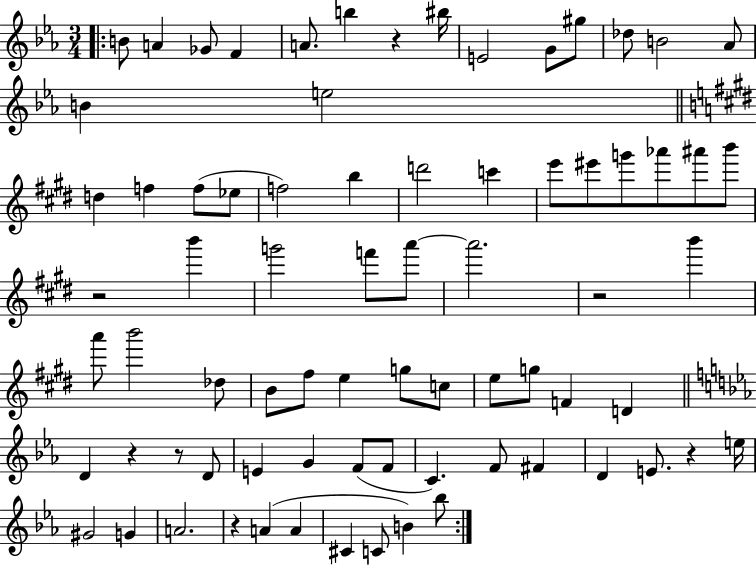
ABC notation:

X:1
T:
M:3/4
L:1/8
K:Eb
|: =B =A2 _G F2 | =A3/2 =b2 z2 ^b/2 | =E4 G ^g | _d =B4 A |
=B2 =e4 ||
K:E
=d2 =f2 (=f _e | =f4) b2 | =d'4 =c'2 | e' ^e' =g' _a' ^a' b' |
z4 b'2 | =g'4 =f' a'- | a'6 | z4 b'2 |
a' b'4 _d | B f e2 =g =c | e =g =F2 =D2 ||
K:Eb
D2 z2 z D | =E2 G2 (F F | C3) F ^F2 | D2 =E3/2 z2 =e/2 |
^G4 =G2 | =A6 | z2 (=A2 =A2 | ^C2 =C =B2) _b :|